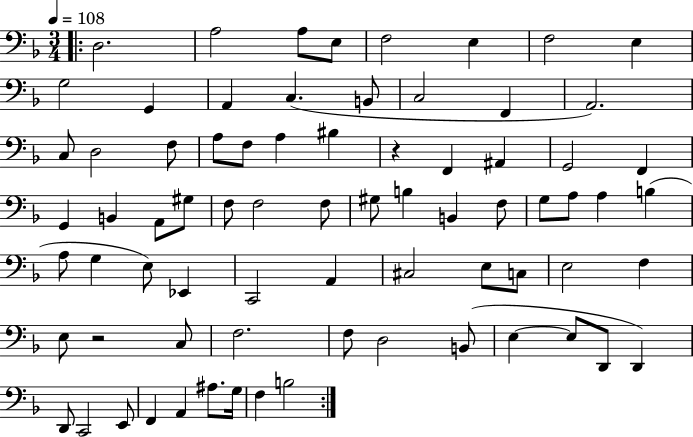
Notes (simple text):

D3/h. A3/h A3/e E3/e F3/h E3/q F3/h E3/q G3/h G2/q A2/q C3/q. B2/e C3/h F2/q A2/h. C3/e D3/h F3/e A3/e F3/e A3/q B#3/q R/q F2/q A#2/q G2/h F2/q G2/q B2/q A2/e G#3/e F3/e F3/h F3/e G#3/e B3/q B2/q F3/e G3/e A3/e A3/q B3/q A3/e G3/q E3/e Eb2/q C2/h A2/q C#3/h E3/e C3/e E3/h F3/q E3/e R/h C3/e F3/h. F3/e D3/h B2/e E3/q E3/e D2/e D2/q D2/e C2/h E2/e F2/q A2/q A#3/e. G3/s F3/q B3/h